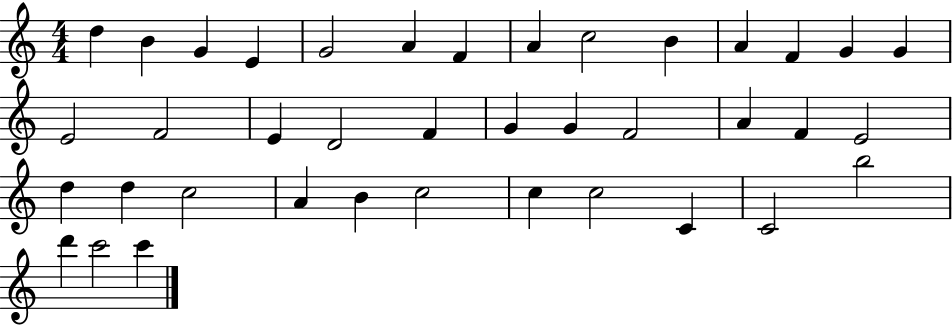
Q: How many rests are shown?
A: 0